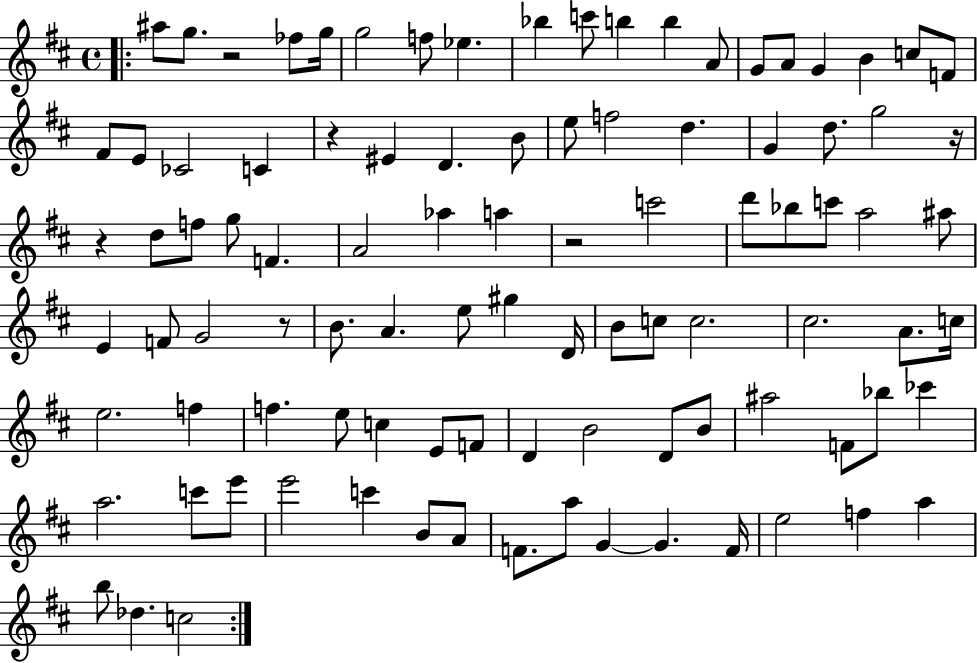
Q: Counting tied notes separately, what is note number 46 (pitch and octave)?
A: F4